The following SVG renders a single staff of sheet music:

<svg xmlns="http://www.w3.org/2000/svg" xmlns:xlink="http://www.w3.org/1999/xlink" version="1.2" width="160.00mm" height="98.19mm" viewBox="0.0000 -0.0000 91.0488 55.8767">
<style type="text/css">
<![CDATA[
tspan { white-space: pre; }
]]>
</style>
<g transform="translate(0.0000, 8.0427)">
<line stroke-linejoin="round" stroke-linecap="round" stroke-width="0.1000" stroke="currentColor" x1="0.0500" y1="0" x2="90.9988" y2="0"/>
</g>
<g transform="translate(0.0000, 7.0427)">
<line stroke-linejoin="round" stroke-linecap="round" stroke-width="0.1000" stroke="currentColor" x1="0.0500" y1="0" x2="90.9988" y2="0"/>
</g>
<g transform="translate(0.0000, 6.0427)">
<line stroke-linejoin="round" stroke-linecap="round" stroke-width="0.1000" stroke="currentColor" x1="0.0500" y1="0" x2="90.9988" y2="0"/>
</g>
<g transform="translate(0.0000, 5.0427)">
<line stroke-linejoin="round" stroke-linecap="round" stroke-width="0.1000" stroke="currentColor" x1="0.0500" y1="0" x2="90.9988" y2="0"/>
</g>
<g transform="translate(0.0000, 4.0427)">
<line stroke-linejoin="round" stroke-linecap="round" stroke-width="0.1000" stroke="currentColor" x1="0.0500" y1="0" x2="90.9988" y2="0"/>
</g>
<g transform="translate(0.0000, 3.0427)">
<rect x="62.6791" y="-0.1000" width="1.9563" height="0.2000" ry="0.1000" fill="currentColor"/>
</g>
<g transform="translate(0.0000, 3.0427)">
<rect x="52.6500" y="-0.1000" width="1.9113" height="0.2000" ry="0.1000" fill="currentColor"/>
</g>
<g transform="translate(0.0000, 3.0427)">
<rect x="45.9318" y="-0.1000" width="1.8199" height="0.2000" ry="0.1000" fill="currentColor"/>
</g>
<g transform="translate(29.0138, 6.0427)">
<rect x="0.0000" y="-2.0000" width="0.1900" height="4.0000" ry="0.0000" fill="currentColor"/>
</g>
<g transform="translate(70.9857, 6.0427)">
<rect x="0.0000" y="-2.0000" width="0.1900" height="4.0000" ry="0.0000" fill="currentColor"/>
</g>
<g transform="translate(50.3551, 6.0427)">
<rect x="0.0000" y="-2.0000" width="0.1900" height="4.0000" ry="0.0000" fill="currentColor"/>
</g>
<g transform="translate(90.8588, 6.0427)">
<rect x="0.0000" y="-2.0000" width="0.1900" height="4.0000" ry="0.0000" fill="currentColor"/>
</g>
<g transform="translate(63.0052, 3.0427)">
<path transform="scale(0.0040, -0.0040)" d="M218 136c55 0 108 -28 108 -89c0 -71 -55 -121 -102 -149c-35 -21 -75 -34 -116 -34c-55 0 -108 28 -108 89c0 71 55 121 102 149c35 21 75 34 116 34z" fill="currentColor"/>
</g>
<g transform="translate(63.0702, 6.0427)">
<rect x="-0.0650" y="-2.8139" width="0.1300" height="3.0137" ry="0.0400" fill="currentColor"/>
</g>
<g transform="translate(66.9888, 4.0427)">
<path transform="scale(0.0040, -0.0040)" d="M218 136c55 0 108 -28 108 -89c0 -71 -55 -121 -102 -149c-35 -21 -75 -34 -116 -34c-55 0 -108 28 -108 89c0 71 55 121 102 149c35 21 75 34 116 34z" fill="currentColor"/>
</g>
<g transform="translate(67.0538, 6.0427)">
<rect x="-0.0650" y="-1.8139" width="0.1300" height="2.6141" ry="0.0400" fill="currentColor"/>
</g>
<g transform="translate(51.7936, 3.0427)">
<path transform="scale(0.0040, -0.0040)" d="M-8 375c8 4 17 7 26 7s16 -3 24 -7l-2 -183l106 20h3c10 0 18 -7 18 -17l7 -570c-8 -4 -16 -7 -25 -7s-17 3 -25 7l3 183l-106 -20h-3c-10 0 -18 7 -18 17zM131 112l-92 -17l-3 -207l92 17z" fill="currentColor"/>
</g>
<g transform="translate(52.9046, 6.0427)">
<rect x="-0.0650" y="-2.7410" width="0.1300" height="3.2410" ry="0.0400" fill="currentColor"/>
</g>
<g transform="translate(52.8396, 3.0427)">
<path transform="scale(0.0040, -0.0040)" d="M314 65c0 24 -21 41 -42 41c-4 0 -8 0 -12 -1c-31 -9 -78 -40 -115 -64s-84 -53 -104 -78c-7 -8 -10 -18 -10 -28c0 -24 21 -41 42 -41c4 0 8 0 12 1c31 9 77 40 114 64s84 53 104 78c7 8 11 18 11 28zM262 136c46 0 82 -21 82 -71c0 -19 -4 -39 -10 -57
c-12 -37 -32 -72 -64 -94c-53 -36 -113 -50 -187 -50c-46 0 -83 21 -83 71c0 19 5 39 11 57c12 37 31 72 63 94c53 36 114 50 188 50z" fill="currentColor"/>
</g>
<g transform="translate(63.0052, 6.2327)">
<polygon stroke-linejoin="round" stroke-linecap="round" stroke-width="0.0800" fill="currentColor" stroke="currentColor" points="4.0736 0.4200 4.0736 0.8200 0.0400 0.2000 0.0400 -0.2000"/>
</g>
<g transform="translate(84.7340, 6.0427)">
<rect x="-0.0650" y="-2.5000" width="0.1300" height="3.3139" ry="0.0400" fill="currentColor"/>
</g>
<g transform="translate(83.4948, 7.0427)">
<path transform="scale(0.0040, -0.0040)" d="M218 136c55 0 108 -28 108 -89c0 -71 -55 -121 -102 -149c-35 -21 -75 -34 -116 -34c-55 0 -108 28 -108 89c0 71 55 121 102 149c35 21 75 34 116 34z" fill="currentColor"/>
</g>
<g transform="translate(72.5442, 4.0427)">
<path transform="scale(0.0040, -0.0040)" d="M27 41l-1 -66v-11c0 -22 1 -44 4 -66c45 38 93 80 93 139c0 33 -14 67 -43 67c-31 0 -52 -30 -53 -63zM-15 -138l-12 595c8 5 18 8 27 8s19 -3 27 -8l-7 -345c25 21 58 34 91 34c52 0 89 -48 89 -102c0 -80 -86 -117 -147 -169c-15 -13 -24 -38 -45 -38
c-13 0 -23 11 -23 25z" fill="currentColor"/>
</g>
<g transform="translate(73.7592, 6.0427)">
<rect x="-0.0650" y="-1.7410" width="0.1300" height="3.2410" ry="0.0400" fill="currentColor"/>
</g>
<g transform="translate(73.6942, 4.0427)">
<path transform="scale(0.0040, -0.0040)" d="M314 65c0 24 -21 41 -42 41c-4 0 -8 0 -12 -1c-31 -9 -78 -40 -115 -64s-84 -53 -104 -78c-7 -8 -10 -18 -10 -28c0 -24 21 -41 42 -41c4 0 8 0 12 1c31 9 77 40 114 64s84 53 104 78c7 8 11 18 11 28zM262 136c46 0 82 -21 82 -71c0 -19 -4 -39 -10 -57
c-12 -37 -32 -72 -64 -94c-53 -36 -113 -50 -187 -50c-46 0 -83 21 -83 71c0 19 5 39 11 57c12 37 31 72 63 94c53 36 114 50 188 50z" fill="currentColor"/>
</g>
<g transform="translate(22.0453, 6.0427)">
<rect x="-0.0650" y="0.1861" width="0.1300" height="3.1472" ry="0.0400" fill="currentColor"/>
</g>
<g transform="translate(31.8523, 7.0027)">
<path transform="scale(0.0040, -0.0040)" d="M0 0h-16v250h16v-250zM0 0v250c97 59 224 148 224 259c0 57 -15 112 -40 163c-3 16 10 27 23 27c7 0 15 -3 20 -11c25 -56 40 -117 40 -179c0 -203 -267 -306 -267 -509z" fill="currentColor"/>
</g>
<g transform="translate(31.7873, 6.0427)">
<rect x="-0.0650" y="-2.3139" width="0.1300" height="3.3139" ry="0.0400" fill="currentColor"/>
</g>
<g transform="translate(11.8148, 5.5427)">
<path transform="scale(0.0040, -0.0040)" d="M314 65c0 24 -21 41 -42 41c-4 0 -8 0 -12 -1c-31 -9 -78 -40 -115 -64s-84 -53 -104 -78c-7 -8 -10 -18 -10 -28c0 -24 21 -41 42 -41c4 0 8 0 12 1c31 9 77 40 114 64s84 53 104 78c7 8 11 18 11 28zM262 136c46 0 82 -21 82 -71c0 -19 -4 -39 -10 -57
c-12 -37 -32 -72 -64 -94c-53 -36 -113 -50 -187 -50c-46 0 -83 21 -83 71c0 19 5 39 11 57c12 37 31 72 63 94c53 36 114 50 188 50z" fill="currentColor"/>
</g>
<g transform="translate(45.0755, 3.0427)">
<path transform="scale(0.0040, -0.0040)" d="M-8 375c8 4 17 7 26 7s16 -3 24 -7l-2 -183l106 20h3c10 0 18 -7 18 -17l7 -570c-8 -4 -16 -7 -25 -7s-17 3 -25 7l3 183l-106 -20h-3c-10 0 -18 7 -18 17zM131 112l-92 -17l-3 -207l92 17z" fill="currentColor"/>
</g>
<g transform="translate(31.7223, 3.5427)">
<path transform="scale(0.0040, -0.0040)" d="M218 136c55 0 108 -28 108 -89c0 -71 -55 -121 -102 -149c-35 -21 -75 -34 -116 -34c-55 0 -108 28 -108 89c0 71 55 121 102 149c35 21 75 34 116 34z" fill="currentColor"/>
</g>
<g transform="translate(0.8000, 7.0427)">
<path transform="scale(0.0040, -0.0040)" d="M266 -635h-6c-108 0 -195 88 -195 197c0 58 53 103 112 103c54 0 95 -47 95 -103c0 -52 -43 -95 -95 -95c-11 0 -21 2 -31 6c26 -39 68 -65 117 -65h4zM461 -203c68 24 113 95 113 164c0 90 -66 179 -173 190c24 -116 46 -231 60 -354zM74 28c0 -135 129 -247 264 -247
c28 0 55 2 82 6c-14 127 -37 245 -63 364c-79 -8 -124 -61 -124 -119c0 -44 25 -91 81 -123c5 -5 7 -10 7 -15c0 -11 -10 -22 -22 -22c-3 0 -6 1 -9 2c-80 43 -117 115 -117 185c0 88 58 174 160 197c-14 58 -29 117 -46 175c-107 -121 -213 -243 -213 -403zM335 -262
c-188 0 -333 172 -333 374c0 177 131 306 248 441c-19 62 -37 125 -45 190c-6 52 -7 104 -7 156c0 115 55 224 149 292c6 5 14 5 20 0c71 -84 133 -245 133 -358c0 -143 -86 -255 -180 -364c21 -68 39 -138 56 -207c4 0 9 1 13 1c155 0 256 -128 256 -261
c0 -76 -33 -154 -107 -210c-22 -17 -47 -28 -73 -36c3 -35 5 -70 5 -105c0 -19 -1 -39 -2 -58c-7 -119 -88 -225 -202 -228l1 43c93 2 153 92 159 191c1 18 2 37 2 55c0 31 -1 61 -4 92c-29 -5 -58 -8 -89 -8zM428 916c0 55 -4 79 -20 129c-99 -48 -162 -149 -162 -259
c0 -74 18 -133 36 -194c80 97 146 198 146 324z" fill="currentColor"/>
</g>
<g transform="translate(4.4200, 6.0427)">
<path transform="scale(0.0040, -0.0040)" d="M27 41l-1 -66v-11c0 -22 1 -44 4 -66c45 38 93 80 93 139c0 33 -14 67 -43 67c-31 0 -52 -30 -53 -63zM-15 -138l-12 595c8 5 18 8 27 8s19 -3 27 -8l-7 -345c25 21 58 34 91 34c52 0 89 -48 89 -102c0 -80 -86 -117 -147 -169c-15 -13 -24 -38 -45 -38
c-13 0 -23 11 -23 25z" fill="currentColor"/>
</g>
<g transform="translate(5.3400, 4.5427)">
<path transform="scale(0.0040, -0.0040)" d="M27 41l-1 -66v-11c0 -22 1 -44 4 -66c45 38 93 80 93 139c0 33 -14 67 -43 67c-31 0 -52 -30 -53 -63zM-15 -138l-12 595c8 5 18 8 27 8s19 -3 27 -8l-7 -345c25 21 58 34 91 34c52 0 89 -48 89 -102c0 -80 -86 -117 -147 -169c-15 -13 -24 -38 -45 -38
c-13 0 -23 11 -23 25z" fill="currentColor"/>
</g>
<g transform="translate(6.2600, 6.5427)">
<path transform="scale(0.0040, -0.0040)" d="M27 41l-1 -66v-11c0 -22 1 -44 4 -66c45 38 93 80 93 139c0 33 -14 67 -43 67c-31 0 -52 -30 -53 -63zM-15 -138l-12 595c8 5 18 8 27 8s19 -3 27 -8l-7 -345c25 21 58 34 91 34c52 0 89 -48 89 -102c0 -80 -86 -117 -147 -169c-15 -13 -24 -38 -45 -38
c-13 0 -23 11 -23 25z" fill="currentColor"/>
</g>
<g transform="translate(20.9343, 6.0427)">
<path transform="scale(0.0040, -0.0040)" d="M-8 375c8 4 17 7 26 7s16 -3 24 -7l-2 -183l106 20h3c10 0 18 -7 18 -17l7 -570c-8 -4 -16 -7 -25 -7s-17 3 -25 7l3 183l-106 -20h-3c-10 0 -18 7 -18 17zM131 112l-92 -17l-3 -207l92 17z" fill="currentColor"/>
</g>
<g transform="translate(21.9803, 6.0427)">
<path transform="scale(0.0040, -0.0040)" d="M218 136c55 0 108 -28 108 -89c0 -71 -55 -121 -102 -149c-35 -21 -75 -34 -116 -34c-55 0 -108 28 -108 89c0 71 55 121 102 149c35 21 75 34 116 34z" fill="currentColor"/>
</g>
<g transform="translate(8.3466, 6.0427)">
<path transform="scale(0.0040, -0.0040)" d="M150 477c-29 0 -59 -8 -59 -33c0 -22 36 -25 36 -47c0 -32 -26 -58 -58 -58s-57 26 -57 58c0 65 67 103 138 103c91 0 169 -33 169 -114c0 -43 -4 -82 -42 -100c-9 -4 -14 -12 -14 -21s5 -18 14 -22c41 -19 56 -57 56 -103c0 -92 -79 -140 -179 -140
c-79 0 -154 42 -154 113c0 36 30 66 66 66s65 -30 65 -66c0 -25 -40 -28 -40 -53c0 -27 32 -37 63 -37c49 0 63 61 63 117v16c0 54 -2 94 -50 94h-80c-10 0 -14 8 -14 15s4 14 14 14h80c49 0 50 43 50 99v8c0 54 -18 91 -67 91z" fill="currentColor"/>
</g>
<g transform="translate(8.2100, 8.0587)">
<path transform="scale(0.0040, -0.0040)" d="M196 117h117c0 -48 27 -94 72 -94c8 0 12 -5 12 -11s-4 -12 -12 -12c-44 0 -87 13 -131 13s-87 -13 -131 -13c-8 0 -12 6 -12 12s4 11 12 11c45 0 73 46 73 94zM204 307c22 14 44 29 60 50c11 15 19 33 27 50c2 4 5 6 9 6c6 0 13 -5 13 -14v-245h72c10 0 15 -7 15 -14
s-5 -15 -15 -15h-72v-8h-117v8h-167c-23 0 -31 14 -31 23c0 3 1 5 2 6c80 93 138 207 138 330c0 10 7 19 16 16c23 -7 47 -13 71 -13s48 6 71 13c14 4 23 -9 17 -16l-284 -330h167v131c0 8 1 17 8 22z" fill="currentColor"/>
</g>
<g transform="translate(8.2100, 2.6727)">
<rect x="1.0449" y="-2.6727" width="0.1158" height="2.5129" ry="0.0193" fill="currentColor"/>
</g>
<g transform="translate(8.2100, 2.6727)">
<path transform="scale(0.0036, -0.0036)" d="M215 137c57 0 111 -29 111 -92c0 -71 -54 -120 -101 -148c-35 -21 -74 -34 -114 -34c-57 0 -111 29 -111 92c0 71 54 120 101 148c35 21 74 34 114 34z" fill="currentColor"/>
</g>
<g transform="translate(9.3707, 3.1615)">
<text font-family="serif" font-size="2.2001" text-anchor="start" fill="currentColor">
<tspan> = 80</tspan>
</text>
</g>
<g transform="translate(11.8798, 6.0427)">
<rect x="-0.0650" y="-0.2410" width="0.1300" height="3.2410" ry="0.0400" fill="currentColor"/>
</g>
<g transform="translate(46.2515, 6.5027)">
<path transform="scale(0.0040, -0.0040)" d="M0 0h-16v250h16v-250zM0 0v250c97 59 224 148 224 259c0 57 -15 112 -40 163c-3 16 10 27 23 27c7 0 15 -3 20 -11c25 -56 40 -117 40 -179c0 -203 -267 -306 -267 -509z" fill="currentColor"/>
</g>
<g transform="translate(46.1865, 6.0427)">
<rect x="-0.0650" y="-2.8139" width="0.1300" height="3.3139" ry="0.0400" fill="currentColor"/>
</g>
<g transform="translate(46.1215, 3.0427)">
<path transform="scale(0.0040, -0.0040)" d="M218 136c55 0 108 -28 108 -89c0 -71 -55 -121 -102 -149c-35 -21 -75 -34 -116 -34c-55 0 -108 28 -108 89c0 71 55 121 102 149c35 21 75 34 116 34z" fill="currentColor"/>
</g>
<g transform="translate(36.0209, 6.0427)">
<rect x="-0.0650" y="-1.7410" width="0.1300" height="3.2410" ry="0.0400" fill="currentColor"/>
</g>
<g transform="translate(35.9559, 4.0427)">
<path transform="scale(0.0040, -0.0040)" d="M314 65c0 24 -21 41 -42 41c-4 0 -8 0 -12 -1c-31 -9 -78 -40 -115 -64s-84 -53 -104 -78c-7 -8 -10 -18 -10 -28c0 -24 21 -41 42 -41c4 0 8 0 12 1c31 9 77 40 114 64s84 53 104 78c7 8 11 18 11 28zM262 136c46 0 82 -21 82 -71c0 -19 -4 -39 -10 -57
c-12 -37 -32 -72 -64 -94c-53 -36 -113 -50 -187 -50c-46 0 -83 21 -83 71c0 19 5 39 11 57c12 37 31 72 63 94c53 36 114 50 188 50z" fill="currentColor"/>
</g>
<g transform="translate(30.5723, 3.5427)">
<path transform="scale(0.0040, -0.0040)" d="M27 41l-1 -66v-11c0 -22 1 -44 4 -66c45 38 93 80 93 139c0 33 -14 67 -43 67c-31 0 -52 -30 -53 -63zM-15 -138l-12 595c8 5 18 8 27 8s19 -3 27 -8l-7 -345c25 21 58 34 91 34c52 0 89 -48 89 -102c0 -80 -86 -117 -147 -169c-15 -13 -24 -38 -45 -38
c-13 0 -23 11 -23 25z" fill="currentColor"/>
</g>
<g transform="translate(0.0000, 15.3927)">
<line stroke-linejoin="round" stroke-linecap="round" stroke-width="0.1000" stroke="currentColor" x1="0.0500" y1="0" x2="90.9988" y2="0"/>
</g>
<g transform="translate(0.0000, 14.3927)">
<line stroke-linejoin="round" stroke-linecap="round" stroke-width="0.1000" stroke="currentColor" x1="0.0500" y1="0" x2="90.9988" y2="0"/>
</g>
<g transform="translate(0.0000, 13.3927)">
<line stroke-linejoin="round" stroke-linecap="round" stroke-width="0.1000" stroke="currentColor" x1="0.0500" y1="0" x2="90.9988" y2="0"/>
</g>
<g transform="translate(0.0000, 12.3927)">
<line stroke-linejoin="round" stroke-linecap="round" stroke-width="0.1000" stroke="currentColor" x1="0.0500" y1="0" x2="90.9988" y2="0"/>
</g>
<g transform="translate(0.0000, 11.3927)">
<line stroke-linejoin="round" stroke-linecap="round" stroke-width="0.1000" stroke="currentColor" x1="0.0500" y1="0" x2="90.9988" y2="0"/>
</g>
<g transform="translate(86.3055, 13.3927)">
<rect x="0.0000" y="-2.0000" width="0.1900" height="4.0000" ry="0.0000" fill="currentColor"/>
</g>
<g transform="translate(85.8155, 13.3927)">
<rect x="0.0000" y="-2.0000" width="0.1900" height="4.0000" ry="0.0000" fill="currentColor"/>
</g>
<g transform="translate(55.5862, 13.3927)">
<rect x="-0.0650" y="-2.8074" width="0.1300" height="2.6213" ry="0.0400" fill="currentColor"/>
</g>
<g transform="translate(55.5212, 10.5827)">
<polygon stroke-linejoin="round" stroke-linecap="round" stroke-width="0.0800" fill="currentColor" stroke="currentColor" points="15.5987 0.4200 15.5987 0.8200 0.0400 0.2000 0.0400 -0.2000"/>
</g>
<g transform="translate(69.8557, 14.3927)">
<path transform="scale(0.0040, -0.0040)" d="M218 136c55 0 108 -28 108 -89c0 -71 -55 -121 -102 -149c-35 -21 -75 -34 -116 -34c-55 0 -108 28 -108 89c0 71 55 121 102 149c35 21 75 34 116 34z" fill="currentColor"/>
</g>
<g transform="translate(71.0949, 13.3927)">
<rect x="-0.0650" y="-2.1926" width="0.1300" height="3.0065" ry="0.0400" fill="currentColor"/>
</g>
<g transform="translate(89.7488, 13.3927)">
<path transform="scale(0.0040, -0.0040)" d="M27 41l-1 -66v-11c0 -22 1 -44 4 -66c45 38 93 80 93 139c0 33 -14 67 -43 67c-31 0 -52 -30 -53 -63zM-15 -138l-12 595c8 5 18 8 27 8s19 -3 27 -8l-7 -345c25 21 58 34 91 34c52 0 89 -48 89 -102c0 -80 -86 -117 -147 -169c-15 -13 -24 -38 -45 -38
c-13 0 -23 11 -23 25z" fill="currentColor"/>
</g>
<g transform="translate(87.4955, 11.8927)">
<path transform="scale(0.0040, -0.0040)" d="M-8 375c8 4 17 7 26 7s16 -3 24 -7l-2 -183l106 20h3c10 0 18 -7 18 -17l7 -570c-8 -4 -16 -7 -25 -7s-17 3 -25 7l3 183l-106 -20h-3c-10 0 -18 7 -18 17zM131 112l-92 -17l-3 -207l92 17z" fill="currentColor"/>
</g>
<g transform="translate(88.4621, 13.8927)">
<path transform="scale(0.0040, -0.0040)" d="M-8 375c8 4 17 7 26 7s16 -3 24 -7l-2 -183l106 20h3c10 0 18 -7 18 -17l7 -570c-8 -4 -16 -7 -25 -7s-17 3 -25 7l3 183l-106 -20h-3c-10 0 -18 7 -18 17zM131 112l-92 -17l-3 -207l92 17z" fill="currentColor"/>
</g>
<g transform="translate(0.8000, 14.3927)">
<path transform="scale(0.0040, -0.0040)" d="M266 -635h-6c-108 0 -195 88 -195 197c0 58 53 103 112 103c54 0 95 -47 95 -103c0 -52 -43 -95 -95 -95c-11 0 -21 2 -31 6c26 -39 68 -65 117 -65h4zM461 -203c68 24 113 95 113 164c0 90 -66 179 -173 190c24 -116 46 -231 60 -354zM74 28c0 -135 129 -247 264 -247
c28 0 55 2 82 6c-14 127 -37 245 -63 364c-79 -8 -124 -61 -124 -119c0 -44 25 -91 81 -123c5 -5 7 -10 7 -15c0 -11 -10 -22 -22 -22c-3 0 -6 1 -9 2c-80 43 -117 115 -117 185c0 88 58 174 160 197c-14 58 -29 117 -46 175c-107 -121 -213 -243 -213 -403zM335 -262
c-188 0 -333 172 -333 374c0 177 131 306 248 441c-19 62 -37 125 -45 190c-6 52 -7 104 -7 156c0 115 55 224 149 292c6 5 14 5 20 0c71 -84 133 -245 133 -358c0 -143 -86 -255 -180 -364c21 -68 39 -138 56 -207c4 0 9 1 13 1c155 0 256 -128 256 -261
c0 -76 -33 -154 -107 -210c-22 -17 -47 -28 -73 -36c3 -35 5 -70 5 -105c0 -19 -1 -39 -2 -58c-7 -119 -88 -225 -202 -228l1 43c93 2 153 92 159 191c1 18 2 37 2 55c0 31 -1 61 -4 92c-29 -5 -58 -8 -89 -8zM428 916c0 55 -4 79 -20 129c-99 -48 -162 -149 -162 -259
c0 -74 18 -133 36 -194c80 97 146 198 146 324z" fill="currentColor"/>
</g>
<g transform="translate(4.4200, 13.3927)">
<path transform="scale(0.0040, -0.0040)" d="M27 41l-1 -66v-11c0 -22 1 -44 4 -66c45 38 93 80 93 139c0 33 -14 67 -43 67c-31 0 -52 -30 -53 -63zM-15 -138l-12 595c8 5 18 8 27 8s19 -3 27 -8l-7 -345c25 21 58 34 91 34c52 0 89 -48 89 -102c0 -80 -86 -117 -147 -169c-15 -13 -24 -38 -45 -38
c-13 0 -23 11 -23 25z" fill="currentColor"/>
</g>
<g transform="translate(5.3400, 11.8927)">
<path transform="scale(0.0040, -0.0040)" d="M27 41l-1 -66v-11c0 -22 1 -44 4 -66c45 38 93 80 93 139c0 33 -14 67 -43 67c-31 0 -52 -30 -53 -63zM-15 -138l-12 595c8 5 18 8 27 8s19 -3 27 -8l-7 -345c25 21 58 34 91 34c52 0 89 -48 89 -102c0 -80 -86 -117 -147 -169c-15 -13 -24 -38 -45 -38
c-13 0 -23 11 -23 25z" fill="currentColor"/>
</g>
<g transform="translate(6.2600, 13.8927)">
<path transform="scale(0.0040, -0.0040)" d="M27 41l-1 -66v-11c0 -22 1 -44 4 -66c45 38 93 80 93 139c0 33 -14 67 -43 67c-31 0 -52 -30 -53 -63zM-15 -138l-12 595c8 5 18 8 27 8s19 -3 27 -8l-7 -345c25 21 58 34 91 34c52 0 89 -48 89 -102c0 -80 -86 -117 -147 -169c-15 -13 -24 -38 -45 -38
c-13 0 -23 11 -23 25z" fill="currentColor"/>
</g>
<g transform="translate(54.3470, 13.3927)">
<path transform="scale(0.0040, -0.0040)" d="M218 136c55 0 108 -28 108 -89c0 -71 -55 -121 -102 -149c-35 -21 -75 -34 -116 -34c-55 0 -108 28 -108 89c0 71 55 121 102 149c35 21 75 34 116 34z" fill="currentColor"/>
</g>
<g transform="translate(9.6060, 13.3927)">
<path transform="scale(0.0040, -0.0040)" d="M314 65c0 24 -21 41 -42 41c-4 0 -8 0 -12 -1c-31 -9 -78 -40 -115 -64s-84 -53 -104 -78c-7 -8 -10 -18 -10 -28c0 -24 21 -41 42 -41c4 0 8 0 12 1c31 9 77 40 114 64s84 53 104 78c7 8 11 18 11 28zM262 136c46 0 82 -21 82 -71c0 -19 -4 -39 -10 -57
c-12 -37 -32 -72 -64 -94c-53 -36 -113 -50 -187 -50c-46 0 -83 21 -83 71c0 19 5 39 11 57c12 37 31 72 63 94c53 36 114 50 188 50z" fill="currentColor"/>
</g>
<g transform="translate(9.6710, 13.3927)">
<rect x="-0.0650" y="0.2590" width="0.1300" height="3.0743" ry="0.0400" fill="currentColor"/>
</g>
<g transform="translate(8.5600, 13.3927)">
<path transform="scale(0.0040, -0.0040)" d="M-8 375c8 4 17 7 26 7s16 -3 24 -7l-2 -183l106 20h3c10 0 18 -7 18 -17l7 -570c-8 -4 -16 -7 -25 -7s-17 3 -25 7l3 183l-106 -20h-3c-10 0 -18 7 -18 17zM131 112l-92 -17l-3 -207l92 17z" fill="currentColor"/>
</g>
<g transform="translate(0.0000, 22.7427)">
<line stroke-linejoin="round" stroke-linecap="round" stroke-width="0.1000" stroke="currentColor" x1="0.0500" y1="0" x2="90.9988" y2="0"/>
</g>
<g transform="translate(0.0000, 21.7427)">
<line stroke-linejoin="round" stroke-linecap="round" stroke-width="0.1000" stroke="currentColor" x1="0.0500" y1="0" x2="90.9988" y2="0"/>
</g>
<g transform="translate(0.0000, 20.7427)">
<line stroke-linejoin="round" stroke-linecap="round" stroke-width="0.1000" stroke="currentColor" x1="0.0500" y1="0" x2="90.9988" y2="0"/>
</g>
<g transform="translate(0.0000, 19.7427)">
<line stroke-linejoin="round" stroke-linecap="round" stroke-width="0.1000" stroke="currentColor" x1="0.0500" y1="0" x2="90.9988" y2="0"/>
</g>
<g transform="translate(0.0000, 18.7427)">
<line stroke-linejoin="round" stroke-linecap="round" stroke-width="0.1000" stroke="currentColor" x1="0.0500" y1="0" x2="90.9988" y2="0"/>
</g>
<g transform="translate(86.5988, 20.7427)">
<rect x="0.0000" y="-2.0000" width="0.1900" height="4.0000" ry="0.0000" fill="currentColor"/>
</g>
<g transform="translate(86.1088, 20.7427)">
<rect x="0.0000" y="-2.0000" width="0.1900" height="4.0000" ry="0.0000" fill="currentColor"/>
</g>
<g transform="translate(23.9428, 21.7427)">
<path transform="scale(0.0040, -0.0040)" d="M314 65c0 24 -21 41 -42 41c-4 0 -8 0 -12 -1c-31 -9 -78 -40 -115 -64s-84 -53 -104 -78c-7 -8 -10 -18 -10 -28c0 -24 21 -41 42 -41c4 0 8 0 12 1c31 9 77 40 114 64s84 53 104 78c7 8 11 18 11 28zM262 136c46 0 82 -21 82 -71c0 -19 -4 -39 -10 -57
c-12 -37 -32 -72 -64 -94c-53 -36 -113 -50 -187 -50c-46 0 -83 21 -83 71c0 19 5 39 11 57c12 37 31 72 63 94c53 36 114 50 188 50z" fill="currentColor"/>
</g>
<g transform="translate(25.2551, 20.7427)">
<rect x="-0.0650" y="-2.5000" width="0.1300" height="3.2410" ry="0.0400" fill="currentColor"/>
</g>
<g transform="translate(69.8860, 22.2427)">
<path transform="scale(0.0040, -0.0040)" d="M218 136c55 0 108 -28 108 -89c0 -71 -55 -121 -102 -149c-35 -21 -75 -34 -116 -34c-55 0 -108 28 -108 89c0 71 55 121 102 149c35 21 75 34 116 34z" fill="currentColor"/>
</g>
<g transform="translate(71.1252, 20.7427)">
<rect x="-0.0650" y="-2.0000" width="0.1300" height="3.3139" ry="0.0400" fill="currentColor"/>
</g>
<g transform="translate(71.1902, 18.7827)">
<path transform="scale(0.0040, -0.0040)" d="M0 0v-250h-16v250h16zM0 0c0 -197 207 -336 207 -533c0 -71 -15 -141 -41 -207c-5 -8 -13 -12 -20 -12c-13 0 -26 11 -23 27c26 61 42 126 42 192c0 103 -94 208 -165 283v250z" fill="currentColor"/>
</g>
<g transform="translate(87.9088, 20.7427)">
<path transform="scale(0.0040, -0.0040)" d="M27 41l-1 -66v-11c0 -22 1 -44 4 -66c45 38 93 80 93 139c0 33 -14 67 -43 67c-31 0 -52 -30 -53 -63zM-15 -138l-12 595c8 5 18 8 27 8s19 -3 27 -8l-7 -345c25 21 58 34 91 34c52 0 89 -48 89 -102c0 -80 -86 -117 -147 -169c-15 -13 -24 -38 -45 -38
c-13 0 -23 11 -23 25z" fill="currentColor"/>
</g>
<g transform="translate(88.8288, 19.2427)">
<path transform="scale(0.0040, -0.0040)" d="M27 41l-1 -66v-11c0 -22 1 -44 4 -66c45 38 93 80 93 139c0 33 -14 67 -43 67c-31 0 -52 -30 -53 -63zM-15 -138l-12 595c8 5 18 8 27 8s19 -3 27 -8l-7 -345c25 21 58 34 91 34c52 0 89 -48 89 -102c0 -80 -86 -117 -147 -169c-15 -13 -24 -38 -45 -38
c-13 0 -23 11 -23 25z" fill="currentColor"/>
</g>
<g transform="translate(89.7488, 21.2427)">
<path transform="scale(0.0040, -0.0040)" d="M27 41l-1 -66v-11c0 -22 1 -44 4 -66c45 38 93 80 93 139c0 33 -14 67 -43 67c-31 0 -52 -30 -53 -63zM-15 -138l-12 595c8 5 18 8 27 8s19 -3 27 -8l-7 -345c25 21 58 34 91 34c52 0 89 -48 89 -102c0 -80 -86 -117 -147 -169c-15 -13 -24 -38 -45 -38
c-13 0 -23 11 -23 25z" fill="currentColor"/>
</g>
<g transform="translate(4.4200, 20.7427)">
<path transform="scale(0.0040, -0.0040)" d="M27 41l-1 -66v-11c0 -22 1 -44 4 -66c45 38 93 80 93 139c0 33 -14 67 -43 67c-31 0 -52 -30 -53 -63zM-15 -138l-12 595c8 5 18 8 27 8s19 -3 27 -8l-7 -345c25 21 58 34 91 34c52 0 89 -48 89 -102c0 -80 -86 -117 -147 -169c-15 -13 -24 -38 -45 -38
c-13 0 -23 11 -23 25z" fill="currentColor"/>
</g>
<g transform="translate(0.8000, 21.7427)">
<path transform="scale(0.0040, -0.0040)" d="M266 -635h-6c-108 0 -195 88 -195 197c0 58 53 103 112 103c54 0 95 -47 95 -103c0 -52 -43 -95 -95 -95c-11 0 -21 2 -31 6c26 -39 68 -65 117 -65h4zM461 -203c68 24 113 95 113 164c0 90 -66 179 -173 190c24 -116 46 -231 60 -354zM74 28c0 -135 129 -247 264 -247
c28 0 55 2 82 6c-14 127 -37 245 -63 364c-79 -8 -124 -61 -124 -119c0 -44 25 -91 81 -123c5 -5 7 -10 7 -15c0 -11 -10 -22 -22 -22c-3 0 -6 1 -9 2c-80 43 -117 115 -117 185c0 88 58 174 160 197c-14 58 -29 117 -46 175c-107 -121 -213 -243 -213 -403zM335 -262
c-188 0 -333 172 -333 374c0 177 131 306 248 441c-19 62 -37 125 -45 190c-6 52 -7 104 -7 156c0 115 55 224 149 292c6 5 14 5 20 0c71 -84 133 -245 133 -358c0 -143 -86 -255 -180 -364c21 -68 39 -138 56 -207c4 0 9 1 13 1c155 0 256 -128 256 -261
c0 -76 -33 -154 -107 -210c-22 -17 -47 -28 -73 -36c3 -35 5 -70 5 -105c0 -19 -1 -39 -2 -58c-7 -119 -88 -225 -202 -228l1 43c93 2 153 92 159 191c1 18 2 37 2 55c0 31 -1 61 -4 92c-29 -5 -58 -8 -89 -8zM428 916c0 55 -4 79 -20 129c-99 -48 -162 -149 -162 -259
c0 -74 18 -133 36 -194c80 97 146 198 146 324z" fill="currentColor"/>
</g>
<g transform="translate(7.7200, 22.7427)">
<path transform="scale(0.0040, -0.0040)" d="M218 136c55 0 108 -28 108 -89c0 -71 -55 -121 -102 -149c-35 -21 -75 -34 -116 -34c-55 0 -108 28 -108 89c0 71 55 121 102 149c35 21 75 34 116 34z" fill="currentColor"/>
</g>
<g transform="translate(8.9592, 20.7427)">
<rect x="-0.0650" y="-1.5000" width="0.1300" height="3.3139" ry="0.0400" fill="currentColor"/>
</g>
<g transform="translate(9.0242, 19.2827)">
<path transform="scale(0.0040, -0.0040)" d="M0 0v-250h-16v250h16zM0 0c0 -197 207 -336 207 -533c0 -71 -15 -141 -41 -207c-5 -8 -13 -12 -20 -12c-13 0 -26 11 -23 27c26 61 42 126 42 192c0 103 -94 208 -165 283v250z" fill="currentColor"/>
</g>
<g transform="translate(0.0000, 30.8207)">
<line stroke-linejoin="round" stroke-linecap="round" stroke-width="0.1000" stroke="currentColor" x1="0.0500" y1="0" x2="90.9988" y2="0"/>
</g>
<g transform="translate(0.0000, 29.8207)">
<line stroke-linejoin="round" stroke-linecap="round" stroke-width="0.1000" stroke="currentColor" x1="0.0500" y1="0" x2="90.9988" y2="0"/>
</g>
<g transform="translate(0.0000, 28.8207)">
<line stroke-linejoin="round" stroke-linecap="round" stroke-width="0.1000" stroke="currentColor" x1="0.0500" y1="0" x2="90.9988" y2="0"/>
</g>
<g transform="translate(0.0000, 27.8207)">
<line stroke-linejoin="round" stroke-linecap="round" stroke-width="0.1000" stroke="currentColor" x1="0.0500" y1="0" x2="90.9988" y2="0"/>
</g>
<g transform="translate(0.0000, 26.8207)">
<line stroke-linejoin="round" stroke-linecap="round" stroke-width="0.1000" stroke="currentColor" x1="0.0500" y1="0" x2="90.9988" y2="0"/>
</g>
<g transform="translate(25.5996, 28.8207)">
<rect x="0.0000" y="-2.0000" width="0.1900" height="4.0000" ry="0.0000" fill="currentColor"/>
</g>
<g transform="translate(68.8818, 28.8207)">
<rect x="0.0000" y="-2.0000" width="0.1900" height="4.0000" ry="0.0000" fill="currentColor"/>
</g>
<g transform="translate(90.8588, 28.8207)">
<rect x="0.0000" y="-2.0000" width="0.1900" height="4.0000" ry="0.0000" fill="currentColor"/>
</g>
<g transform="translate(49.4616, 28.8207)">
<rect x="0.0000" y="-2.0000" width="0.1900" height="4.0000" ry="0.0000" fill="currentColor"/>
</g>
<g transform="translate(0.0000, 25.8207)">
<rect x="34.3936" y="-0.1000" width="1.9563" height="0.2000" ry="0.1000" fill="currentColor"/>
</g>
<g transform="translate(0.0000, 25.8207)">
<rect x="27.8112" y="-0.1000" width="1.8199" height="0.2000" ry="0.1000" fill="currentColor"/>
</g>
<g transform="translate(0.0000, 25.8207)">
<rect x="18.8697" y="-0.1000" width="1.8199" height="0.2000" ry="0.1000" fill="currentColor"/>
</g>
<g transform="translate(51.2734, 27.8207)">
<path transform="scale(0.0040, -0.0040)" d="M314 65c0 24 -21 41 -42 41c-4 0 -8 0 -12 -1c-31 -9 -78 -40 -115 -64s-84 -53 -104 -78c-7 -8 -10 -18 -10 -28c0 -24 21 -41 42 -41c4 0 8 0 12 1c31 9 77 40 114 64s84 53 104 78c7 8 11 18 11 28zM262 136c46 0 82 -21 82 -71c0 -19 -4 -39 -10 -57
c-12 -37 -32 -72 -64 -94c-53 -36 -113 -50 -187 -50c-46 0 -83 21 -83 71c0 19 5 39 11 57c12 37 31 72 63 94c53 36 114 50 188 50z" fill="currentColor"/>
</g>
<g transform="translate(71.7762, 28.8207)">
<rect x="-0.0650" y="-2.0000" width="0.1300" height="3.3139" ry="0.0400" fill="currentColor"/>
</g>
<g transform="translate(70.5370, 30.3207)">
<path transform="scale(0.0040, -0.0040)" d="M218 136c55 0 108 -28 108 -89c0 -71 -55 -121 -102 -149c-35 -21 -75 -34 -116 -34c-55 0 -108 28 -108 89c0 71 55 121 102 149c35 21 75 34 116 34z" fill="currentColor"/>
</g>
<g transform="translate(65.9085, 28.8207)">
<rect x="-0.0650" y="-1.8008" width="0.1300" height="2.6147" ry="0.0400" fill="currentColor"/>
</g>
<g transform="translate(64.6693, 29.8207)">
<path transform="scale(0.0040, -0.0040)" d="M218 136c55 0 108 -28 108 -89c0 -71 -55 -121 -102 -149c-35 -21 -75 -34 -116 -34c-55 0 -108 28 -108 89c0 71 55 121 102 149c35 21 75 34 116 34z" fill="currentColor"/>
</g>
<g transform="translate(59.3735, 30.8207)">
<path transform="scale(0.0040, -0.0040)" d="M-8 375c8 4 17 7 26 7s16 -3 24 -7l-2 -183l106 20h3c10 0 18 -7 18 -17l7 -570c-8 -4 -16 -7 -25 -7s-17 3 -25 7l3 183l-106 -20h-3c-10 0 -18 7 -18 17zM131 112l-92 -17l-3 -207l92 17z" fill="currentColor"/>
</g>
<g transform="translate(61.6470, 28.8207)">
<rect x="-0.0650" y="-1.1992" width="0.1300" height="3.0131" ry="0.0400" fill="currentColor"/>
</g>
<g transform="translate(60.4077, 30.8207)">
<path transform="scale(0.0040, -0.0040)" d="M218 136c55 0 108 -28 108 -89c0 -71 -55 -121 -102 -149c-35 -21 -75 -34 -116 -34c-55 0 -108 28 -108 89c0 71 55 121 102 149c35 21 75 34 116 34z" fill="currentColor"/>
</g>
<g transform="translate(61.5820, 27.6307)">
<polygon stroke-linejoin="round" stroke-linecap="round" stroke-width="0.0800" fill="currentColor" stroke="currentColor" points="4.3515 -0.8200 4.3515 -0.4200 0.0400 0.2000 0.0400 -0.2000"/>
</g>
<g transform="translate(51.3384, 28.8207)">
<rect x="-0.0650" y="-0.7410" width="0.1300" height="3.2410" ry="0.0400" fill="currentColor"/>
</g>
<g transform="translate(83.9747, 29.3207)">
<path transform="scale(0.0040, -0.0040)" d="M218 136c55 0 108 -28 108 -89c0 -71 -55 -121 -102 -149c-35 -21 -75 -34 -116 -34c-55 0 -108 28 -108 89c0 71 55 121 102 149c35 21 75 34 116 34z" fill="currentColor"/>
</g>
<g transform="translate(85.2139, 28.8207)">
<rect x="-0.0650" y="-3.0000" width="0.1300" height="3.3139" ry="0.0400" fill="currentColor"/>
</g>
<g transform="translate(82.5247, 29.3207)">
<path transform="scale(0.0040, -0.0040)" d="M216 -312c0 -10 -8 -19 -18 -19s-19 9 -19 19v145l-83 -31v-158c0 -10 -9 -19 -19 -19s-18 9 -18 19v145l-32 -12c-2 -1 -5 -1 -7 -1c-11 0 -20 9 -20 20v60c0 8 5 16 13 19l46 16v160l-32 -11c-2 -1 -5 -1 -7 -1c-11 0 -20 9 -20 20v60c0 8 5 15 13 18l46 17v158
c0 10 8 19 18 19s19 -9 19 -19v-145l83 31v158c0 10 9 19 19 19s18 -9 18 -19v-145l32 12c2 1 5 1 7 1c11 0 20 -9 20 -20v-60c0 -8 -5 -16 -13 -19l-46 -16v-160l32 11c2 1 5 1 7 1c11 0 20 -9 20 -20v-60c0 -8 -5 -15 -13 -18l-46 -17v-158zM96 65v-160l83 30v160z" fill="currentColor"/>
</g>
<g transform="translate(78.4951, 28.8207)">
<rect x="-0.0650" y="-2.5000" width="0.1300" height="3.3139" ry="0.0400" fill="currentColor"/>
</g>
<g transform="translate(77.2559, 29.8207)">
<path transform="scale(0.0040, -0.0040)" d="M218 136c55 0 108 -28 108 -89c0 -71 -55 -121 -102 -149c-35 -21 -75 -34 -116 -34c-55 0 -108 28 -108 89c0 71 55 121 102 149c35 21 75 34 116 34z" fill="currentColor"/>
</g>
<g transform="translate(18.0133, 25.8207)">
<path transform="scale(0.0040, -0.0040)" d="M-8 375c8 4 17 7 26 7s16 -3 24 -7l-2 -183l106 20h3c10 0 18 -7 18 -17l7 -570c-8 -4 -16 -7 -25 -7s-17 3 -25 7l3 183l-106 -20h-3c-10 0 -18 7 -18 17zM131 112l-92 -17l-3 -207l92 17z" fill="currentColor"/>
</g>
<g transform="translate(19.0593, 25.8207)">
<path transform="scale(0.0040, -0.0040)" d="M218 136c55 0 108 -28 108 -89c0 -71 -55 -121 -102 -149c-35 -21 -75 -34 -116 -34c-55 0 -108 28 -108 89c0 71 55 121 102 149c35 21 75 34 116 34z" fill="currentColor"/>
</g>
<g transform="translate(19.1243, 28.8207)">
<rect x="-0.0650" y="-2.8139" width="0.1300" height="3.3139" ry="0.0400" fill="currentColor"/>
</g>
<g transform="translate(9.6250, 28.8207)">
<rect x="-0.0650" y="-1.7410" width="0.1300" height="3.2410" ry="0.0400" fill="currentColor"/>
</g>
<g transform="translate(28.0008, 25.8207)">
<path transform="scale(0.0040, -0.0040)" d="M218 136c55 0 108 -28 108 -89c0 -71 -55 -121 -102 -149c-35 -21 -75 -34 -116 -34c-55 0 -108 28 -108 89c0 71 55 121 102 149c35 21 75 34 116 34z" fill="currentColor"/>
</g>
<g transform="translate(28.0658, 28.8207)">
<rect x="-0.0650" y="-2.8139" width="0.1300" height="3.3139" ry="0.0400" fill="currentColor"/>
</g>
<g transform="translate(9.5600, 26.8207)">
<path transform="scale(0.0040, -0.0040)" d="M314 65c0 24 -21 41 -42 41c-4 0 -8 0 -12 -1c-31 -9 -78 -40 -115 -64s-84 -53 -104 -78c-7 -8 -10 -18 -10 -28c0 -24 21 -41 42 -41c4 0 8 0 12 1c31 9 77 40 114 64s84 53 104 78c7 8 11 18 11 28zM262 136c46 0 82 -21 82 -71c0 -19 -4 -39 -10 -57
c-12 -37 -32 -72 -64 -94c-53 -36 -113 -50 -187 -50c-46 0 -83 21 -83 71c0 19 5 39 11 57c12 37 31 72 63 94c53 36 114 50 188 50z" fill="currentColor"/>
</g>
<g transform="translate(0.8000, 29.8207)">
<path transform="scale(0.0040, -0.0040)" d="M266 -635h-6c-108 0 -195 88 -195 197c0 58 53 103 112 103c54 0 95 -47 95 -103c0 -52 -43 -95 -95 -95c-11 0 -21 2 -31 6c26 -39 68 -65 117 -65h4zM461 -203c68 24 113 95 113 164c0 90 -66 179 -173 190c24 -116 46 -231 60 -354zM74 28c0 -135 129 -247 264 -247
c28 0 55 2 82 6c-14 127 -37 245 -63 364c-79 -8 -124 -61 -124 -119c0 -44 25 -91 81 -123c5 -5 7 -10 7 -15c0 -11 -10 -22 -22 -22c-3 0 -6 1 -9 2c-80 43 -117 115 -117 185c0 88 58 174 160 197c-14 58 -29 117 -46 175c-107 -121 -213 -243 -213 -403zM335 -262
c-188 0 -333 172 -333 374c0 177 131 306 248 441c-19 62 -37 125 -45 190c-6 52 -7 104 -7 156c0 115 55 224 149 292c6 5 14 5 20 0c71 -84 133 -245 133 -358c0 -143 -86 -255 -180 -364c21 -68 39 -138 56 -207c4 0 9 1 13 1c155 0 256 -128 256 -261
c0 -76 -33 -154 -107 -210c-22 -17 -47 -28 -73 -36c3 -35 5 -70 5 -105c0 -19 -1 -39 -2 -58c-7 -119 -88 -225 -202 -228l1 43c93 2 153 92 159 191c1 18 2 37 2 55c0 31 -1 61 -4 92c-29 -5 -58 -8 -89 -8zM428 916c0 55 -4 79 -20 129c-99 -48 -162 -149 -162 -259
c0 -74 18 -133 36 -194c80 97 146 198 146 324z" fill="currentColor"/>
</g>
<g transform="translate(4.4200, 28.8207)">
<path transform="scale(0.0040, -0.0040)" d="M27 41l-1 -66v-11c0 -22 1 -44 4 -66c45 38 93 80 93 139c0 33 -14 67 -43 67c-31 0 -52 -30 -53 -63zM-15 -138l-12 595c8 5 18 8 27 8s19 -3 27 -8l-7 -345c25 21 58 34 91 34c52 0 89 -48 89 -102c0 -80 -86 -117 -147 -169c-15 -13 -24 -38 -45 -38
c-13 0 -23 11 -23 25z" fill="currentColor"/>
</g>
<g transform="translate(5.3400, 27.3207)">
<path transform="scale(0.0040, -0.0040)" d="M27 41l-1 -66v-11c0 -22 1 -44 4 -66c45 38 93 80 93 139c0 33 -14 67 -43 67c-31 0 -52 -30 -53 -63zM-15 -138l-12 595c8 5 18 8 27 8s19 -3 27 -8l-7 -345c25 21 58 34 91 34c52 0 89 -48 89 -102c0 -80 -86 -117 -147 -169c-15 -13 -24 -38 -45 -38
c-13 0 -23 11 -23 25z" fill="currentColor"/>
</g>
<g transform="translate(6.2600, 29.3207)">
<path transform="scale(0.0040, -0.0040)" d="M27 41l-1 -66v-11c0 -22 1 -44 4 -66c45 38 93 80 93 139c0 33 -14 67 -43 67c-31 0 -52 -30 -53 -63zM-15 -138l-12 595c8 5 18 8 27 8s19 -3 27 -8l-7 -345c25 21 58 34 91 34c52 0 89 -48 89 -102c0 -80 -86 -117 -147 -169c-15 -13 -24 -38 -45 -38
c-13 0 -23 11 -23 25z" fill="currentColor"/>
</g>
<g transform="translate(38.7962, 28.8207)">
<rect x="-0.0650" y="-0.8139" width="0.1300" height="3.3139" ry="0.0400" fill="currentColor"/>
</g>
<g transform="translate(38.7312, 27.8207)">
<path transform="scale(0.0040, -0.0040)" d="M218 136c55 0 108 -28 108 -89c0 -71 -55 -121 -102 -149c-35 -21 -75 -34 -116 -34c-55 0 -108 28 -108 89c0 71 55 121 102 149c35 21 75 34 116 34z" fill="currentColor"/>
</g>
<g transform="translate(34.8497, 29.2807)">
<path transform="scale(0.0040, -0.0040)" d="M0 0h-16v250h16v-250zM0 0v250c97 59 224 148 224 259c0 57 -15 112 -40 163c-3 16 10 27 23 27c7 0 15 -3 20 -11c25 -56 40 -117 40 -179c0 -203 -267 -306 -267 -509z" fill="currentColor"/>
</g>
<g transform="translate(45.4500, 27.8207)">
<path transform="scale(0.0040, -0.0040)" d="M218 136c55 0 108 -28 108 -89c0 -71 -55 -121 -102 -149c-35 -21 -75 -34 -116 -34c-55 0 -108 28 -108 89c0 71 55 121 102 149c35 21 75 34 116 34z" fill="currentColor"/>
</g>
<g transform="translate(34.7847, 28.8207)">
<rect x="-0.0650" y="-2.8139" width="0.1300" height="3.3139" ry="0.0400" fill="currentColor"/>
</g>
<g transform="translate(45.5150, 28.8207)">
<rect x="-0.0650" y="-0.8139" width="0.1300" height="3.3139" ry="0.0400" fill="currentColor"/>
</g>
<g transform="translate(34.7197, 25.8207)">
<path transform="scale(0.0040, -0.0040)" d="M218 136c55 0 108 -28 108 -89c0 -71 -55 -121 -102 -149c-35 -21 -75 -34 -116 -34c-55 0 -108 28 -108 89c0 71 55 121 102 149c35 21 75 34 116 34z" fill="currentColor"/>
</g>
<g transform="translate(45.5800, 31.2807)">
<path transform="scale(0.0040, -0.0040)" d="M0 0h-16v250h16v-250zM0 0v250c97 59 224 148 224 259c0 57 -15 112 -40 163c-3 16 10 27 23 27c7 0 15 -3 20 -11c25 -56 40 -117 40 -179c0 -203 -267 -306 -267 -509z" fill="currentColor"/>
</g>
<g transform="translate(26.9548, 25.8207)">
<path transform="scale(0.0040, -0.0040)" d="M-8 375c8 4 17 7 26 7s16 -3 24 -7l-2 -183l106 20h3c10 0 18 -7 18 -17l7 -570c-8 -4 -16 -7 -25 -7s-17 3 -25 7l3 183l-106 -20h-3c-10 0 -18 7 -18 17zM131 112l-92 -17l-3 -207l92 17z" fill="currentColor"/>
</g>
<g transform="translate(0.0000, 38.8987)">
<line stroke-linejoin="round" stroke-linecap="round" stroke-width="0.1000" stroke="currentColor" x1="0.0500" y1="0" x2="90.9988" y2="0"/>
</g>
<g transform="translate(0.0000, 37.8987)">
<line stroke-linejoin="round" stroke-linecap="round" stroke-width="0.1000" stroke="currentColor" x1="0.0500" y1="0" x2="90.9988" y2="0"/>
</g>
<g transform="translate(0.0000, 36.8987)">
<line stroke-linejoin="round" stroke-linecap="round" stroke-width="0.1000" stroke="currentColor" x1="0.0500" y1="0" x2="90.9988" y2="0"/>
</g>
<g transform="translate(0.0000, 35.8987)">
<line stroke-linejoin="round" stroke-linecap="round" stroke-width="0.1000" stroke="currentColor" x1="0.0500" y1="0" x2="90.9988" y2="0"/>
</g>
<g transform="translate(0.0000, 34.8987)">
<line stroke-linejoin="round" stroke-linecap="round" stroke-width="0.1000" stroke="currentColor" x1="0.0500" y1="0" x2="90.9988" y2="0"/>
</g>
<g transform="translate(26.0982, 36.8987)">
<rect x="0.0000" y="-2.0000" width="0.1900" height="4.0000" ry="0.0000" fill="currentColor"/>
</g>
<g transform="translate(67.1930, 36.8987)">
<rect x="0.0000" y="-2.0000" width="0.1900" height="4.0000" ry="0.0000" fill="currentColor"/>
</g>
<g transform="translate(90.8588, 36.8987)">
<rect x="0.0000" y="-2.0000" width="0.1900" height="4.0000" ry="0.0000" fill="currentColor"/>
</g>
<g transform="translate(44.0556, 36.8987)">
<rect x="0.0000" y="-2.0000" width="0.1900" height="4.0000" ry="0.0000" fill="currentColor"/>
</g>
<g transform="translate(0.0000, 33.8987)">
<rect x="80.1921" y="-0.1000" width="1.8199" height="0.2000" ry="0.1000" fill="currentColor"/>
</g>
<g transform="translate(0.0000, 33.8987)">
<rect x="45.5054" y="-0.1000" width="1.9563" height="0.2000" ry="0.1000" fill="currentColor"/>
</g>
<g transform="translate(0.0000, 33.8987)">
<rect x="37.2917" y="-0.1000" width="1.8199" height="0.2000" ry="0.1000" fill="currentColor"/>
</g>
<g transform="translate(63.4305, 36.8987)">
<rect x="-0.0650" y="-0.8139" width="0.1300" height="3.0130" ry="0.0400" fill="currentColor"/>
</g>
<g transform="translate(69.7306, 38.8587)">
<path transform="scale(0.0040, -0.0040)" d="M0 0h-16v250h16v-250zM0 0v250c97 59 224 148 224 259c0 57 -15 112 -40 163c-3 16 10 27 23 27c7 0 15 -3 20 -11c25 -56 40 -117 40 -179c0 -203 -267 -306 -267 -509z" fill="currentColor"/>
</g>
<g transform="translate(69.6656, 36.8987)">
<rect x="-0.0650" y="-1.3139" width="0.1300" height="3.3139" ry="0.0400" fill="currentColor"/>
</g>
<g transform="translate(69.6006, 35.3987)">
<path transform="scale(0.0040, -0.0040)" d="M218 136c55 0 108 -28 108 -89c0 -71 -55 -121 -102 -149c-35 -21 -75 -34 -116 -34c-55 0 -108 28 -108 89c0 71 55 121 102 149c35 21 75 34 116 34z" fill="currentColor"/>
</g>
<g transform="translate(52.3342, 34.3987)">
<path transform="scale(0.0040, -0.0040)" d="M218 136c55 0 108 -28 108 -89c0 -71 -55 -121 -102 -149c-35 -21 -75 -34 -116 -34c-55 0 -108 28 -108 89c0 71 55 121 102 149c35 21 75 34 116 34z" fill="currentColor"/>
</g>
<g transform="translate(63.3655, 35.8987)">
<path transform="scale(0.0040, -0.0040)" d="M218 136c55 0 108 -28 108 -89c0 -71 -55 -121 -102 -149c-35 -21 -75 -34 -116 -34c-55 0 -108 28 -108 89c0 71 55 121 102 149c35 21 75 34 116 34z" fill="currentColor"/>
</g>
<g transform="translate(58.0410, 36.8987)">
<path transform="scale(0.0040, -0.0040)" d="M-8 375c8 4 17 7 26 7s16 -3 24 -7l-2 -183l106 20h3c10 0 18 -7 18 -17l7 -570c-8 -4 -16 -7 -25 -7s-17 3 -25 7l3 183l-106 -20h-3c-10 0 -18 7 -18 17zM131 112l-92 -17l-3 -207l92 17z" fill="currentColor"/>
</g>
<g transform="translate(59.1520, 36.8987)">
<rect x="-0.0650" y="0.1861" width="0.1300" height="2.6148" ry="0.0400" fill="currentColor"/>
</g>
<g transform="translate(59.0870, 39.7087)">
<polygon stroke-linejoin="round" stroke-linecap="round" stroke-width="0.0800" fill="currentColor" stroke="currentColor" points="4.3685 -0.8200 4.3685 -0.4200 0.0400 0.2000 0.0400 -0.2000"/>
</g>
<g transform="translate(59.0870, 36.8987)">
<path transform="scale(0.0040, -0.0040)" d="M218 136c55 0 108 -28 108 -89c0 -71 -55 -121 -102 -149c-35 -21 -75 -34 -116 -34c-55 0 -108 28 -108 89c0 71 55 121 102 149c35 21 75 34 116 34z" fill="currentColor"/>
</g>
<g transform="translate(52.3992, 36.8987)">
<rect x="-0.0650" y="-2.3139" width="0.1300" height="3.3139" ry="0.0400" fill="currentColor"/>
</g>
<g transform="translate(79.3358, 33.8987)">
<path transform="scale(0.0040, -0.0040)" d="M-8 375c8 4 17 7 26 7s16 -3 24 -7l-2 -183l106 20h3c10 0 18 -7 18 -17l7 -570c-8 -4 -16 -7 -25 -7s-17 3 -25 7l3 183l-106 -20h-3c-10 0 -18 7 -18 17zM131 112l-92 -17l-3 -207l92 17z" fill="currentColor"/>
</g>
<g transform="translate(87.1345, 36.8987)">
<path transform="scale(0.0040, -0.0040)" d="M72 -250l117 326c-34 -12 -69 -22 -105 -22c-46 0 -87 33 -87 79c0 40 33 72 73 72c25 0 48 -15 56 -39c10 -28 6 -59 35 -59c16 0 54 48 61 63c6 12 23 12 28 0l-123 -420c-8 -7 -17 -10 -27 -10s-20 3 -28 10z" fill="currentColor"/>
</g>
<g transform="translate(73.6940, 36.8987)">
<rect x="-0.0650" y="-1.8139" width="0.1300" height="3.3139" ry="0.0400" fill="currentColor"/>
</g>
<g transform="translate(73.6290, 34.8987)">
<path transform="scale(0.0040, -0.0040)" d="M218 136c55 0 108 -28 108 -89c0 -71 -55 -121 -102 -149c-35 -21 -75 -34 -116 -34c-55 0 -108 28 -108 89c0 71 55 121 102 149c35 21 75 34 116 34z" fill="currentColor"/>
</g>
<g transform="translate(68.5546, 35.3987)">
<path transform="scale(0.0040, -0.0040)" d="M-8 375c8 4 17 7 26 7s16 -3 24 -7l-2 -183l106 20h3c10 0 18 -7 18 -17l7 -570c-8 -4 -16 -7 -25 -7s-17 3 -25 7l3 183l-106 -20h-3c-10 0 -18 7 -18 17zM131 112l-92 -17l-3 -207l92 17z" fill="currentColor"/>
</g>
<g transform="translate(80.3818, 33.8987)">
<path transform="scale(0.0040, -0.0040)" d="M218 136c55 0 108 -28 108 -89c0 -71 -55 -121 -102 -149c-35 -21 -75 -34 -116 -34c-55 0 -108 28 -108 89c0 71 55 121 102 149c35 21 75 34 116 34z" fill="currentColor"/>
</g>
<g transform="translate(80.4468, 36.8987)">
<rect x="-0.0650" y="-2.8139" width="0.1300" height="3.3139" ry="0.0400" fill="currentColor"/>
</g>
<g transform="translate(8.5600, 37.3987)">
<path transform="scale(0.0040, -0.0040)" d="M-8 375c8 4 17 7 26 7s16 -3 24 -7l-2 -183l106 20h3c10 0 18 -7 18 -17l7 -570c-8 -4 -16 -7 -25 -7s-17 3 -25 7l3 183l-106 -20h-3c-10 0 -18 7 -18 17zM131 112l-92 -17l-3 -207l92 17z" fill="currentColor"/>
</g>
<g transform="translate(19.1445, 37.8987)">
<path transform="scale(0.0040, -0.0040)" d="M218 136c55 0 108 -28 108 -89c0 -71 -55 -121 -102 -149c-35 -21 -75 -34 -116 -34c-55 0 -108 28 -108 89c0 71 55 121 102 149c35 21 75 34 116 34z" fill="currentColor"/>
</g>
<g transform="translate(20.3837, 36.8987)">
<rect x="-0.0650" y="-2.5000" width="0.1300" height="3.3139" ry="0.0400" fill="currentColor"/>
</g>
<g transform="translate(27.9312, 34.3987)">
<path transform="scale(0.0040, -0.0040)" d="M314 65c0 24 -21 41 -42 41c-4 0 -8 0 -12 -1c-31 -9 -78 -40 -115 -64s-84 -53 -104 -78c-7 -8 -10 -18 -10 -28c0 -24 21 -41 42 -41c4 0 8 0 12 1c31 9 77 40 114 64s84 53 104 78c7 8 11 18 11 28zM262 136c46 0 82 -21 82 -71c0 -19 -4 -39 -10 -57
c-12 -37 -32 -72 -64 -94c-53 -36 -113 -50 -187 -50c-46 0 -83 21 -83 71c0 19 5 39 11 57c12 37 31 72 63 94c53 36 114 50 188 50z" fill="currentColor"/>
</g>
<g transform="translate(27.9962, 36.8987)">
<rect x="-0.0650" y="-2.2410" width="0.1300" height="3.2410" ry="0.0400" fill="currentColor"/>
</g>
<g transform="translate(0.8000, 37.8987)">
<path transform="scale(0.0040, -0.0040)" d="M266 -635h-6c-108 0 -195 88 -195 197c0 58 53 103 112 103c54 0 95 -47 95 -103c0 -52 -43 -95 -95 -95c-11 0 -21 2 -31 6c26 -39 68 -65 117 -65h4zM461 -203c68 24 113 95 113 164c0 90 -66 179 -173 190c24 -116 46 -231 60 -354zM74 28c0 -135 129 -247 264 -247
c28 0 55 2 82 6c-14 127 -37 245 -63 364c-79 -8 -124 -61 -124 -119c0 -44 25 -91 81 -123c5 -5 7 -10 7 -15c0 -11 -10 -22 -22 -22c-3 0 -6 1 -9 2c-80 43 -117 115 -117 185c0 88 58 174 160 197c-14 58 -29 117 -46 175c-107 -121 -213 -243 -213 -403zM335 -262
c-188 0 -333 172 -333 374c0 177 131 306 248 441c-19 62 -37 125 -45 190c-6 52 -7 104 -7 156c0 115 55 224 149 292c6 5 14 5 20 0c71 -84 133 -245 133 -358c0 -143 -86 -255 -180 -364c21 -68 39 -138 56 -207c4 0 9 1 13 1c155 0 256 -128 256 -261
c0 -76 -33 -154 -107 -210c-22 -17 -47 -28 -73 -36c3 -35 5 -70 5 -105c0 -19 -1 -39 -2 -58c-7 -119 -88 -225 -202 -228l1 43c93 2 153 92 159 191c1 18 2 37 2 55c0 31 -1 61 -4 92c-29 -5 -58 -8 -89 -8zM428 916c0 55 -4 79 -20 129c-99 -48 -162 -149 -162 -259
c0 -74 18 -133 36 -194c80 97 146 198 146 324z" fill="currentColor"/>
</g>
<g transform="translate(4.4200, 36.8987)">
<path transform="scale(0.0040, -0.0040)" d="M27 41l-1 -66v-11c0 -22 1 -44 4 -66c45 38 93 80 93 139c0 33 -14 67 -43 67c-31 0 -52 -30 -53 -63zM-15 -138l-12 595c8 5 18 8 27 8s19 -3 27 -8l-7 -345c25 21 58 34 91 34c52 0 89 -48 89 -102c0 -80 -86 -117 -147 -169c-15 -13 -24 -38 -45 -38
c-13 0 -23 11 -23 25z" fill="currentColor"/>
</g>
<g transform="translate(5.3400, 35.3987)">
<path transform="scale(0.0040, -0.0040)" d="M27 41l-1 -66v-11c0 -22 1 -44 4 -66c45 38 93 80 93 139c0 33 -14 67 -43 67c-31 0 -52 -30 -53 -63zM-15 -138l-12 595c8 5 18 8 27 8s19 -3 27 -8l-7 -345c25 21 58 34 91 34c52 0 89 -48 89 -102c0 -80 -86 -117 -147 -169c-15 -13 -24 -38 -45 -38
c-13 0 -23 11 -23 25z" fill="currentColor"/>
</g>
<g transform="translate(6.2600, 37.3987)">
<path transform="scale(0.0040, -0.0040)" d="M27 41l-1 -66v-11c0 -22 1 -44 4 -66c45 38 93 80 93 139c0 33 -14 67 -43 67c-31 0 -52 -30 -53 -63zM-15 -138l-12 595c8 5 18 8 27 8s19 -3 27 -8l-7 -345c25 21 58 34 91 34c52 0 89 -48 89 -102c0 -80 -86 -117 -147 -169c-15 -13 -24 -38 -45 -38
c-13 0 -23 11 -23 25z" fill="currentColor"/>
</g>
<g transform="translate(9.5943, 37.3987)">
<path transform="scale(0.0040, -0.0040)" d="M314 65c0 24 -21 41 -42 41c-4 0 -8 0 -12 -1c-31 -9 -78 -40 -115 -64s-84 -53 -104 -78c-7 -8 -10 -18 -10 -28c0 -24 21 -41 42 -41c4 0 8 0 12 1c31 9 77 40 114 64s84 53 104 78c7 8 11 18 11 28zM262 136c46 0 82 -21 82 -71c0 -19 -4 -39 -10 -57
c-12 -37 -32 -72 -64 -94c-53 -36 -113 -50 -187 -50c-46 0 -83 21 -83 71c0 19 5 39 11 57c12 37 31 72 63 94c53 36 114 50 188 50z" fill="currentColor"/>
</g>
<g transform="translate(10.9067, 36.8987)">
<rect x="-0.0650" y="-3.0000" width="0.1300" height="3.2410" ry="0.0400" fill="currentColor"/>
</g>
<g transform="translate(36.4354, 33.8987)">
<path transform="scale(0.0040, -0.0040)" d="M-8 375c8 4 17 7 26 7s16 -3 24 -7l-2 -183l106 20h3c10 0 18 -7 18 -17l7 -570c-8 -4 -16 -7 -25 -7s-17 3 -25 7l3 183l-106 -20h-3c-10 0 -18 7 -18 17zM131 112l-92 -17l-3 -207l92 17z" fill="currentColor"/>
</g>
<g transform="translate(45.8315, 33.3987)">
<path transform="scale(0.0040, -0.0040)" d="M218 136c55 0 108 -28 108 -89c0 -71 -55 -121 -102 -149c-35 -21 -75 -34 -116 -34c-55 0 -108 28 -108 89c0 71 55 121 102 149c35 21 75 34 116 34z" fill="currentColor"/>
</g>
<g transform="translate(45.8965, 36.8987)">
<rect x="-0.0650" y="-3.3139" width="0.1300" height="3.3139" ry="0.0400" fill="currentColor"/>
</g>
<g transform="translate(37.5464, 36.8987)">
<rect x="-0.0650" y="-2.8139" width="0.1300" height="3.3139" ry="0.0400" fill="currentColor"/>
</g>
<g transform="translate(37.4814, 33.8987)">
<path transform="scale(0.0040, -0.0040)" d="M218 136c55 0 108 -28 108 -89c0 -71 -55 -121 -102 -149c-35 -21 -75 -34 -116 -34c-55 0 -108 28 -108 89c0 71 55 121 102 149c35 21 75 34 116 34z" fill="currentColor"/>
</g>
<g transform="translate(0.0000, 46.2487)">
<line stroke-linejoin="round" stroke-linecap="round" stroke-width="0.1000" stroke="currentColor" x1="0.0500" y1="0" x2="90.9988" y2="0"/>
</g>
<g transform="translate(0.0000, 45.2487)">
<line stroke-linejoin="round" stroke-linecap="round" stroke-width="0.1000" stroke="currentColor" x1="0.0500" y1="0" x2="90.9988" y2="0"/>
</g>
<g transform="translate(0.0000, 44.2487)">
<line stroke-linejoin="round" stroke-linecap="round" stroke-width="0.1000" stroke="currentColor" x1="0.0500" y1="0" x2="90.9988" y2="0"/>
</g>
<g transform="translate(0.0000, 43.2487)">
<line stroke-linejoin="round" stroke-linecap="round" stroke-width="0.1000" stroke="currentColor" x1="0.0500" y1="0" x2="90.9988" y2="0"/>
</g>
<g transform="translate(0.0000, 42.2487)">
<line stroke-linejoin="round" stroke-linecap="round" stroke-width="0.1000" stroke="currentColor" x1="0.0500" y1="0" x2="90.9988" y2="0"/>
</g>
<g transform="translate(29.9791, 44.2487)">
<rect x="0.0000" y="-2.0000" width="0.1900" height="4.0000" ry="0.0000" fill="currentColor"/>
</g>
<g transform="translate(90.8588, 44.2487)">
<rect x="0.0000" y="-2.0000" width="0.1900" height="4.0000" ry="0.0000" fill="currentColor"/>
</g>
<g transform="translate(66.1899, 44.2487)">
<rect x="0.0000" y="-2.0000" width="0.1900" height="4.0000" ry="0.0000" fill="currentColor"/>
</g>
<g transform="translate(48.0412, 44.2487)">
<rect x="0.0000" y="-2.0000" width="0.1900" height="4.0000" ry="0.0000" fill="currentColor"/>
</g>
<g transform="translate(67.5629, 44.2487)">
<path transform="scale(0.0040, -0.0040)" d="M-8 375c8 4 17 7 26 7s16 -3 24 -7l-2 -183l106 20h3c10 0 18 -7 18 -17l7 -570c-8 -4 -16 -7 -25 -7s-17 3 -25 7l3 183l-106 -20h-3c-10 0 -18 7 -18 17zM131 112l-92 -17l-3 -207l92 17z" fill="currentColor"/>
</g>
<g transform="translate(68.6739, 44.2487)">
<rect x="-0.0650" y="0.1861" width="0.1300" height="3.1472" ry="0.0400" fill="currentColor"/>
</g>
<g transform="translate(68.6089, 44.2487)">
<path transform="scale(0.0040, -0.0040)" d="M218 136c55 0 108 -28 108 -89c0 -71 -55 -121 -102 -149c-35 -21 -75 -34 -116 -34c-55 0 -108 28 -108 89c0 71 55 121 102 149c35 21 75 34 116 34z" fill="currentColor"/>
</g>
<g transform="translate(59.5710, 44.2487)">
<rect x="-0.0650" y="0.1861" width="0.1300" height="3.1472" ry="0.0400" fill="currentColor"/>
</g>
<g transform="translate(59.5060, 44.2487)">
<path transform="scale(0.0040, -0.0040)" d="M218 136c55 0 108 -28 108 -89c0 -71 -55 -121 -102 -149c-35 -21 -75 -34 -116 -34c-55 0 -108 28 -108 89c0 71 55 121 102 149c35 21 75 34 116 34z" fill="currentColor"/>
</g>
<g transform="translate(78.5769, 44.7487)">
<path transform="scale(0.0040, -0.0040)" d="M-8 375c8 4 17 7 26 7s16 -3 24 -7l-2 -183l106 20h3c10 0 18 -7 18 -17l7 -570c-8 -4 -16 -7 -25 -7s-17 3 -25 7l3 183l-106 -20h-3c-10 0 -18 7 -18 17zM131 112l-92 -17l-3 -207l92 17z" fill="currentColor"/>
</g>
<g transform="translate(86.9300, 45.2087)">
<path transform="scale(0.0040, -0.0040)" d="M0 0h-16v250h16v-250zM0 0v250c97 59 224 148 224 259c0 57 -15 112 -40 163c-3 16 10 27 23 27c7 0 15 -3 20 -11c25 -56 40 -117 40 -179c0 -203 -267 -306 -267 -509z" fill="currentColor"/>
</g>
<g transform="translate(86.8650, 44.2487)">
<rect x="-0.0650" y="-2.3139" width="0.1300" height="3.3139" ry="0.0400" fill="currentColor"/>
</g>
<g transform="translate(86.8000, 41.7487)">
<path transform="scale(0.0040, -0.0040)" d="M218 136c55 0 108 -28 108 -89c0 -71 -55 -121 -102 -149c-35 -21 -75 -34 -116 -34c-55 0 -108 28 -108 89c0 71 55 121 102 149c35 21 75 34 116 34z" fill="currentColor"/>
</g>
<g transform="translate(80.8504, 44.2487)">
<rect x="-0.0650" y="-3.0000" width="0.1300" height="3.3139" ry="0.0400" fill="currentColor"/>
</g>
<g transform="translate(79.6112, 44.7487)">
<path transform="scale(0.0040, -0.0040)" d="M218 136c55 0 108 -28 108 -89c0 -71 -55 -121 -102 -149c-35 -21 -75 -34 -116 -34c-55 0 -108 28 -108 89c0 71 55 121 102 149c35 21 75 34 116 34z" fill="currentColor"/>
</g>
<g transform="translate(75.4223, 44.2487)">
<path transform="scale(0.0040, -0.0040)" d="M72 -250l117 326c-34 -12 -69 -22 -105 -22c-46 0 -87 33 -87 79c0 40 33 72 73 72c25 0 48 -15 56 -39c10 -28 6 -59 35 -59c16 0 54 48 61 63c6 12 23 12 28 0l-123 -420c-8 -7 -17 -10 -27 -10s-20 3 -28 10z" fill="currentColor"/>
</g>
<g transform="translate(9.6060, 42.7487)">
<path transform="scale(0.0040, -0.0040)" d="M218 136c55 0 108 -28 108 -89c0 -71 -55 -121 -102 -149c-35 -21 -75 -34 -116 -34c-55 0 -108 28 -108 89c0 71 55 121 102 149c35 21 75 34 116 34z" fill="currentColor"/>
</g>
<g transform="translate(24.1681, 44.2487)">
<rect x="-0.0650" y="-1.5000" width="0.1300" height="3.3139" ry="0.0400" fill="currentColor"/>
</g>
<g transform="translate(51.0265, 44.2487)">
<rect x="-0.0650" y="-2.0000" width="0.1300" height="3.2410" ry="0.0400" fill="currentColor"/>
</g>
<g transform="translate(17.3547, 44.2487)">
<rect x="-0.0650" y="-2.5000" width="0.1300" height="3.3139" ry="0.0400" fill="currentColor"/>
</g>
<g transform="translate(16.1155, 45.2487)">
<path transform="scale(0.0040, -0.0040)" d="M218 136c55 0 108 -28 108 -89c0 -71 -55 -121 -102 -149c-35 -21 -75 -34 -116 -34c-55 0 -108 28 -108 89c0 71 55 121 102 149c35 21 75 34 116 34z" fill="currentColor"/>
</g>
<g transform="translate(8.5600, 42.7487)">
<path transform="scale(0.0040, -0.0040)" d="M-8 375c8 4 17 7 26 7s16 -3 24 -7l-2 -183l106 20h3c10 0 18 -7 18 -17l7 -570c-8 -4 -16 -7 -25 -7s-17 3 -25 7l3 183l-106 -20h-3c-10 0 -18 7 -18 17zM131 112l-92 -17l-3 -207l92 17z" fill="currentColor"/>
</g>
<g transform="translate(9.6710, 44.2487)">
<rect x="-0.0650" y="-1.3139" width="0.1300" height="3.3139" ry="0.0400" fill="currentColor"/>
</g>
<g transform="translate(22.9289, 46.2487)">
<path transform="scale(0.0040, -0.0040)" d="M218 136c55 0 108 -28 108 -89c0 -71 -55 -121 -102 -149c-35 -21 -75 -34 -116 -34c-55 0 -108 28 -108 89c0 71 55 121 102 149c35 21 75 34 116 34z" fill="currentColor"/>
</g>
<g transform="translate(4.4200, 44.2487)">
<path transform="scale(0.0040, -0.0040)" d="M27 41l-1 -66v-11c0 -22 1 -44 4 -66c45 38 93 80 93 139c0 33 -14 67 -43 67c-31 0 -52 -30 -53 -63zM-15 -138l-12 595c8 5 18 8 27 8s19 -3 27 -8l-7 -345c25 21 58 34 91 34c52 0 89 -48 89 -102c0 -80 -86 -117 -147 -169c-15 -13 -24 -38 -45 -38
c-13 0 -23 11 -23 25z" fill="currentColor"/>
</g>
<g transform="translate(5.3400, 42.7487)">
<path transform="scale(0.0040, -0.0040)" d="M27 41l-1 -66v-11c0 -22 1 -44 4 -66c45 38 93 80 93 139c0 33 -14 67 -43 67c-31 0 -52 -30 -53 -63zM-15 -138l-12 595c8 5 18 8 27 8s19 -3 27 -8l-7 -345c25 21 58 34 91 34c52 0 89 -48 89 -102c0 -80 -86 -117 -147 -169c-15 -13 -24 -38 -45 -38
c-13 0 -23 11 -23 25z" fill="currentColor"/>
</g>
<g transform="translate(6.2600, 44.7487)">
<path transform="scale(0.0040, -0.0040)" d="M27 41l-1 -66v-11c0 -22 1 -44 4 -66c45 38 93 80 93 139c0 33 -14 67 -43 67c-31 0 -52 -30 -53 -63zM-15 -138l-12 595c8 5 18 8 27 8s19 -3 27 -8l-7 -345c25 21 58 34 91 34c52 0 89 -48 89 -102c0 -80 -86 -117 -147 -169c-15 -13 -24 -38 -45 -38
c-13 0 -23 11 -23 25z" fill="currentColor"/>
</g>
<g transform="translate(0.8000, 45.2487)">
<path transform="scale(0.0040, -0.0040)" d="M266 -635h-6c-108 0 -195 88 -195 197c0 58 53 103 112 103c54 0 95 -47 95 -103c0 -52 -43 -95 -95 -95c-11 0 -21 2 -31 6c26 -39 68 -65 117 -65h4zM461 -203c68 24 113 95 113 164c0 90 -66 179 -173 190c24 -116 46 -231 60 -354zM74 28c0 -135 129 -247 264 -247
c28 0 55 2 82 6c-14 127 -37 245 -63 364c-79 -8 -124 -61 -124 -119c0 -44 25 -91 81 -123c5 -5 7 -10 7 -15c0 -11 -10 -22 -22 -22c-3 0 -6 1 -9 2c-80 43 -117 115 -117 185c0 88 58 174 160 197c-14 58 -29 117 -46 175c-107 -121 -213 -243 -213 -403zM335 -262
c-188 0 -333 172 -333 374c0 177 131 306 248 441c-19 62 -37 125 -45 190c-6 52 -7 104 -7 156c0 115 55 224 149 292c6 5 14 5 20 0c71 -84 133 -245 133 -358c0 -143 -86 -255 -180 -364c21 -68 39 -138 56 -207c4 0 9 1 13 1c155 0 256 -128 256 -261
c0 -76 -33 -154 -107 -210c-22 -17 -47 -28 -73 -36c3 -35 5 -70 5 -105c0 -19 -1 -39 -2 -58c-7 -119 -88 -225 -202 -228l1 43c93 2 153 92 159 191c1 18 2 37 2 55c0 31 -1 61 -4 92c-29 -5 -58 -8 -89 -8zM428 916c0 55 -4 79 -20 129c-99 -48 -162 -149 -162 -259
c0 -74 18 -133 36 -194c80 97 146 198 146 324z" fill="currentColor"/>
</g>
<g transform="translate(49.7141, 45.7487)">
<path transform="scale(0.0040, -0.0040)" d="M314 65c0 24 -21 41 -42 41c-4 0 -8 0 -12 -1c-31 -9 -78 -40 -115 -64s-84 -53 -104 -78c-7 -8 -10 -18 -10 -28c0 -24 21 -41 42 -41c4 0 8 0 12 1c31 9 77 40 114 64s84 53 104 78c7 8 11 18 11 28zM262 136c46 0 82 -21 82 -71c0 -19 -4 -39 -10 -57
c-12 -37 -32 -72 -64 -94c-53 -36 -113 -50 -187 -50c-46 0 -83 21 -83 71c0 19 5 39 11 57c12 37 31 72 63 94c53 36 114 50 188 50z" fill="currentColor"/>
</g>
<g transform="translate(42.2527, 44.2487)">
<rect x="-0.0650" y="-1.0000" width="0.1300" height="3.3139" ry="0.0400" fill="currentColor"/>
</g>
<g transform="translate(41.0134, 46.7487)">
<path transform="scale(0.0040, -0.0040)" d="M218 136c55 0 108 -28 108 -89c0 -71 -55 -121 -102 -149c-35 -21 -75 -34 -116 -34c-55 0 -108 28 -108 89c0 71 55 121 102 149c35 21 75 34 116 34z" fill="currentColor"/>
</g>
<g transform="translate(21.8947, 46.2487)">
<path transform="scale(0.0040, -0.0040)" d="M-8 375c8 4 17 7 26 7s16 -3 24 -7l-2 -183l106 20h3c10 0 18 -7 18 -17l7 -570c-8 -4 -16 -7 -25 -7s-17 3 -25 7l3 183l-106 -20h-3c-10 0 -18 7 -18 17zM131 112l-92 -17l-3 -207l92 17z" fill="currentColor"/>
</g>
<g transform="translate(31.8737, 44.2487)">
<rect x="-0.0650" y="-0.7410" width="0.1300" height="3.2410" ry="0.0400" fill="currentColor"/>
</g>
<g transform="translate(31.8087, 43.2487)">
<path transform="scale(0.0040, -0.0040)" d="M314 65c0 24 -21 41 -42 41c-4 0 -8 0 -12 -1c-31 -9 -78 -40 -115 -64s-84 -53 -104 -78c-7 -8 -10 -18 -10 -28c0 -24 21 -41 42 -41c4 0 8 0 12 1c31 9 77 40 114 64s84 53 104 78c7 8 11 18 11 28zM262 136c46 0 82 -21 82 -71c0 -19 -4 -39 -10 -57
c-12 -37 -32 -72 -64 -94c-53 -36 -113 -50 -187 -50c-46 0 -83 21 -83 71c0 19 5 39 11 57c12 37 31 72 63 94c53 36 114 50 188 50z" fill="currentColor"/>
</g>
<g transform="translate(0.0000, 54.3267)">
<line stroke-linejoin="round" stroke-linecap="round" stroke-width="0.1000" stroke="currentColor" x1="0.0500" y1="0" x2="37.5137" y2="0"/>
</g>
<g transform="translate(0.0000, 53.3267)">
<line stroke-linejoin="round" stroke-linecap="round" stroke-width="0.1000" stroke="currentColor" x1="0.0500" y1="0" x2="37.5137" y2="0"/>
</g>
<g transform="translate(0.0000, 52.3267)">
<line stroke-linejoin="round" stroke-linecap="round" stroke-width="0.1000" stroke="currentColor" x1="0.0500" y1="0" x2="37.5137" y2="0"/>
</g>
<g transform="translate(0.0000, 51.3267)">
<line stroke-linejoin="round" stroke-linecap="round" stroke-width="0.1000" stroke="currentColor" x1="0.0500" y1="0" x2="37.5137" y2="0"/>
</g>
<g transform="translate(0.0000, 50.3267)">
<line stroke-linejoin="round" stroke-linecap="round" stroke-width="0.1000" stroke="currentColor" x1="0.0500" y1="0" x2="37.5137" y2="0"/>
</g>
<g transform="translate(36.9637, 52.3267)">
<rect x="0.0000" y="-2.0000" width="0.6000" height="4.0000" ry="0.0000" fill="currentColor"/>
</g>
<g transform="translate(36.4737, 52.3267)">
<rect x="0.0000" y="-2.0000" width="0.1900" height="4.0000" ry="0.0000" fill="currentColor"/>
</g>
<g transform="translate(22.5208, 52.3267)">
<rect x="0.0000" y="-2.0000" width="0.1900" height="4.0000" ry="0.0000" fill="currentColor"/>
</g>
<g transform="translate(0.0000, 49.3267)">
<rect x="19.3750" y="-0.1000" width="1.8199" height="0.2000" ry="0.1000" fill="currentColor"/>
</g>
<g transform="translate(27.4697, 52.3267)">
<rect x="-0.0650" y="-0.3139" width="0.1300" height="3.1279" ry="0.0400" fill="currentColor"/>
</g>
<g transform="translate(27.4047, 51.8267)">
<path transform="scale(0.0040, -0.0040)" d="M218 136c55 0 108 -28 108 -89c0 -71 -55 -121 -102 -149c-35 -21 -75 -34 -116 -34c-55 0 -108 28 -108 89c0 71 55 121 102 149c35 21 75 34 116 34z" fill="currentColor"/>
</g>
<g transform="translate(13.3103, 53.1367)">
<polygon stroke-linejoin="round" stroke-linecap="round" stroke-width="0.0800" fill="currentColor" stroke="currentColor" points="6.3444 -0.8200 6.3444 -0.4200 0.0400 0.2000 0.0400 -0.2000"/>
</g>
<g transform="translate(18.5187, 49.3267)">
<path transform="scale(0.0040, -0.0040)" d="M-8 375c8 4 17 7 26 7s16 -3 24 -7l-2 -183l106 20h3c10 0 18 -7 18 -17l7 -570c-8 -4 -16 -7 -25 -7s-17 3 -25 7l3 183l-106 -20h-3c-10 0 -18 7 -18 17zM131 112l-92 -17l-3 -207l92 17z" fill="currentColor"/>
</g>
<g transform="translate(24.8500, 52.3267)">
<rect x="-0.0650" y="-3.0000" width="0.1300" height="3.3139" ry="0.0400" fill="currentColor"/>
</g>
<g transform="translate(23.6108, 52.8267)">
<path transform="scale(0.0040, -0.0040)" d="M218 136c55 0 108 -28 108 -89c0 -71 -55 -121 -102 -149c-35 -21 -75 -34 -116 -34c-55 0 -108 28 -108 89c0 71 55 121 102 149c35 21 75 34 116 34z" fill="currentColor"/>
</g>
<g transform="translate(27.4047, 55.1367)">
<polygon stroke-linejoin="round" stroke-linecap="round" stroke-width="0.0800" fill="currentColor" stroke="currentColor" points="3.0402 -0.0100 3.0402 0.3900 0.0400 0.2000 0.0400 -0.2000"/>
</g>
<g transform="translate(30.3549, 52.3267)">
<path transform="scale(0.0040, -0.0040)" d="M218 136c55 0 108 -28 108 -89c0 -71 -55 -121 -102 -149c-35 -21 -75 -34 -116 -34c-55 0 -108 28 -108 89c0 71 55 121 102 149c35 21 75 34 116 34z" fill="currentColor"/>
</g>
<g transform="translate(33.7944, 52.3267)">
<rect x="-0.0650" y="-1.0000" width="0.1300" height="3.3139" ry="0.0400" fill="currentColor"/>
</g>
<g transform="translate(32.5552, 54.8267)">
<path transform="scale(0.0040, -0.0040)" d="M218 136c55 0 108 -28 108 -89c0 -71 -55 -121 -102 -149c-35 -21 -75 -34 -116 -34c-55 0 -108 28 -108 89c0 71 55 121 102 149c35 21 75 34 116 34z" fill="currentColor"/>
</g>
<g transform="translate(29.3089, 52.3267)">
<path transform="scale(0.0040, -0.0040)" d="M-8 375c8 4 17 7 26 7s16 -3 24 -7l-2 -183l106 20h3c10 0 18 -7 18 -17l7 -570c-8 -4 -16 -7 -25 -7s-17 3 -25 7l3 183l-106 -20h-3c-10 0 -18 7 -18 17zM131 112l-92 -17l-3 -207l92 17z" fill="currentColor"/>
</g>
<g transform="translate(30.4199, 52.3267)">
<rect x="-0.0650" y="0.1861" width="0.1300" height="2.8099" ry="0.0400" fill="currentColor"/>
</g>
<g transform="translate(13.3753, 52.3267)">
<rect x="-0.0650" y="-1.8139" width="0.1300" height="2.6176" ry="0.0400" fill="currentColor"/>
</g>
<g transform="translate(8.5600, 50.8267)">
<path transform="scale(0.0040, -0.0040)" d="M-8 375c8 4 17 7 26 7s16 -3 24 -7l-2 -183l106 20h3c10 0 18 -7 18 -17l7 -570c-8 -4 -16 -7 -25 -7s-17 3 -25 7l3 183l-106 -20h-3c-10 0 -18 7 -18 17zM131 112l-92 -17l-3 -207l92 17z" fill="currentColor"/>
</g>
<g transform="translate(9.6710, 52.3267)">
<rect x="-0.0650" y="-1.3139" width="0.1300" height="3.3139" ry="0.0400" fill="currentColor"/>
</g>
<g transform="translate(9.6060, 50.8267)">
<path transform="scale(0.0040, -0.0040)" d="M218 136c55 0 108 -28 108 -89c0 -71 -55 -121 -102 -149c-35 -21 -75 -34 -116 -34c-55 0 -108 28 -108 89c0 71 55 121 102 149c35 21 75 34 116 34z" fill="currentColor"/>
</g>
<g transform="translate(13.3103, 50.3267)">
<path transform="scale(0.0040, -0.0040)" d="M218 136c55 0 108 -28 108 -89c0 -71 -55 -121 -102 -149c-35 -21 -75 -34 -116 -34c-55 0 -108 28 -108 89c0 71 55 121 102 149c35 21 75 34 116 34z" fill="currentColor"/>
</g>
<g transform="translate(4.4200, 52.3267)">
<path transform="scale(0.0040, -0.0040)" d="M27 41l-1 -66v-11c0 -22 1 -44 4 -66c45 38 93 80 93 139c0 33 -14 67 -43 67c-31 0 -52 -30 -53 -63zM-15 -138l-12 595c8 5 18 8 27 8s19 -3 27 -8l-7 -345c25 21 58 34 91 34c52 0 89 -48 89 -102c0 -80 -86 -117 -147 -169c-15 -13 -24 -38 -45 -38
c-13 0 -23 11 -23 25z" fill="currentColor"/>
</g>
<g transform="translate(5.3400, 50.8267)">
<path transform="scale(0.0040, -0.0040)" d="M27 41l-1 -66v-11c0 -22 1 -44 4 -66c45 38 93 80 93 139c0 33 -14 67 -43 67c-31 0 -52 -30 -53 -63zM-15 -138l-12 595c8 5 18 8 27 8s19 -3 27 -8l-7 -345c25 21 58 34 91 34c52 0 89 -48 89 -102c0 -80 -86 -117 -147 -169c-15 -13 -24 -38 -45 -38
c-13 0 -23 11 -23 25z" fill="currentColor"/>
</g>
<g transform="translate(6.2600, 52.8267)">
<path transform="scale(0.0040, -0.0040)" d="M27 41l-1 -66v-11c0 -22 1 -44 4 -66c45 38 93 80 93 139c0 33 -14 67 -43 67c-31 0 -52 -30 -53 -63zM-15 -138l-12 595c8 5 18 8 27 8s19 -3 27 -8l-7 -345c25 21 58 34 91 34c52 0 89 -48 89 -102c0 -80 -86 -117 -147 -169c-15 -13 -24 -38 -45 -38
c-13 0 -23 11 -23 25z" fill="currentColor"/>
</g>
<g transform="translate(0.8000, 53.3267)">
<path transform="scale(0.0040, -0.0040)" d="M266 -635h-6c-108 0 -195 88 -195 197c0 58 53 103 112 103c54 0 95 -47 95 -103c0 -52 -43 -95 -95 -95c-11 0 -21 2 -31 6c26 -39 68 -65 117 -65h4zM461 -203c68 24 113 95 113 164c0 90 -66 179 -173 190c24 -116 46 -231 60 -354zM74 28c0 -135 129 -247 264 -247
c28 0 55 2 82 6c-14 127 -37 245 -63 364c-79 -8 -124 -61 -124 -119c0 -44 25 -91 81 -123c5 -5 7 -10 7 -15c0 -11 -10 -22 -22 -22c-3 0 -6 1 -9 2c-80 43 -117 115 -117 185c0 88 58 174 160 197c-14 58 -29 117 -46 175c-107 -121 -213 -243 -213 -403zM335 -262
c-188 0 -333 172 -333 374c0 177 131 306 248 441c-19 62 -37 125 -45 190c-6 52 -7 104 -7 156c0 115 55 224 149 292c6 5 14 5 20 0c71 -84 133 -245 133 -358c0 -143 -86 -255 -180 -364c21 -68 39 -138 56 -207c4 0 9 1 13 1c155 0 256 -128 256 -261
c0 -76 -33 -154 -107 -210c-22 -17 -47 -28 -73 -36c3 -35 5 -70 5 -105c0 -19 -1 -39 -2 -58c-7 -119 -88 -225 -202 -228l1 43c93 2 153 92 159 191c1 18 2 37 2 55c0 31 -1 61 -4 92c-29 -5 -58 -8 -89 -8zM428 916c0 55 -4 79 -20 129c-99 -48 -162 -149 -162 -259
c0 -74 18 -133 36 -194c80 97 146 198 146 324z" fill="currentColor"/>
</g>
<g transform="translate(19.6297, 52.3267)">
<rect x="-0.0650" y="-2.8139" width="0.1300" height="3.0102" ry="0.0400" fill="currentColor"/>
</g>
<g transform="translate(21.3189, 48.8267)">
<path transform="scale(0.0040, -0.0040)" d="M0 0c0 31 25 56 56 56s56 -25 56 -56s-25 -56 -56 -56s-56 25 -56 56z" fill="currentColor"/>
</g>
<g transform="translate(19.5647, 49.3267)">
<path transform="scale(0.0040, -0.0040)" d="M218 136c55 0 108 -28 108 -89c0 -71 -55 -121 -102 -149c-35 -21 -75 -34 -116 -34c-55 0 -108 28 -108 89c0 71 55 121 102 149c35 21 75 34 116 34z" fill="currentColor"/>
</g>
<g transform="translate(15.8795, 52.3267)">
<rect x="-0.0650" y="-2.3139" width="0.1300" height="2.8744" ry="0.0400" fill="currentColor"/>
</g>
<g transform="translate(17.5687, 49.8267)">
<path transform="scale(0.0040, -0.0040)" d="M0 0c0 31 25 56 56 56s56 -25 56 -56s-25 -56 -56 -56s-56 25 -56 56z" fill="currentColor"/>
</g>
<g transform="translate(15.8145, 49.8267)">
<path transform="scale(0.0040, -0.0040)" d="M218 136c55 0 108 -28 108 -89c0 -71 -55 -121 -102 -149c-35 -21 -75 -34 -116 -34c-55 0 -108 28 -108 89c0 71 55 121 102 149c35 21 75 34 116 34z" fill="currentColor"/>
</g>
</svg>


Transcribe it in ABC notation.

X:1
T:
M:3/4
L:1/8
Q:1/4=80
K:Eb
c4 =B2 | _g f4 =a | =a4 =a f | _f4 G2 |
=B4 =B G ||
K:F
E G4 F ||
K:Cm
f4 =a2 | =a2 =a d2 d | d4 =E G | F2 G2 ^A2 |
=A4 G2 | g4 =a2 | b2 g2 =B d | =e f2 =a2 z |
=e2 G2 =E2 | d4 D2 | F4 B2 | =B2 z =A2 g |
=e2 f g3/2 =a3/2 | A2 c =B D2 |]